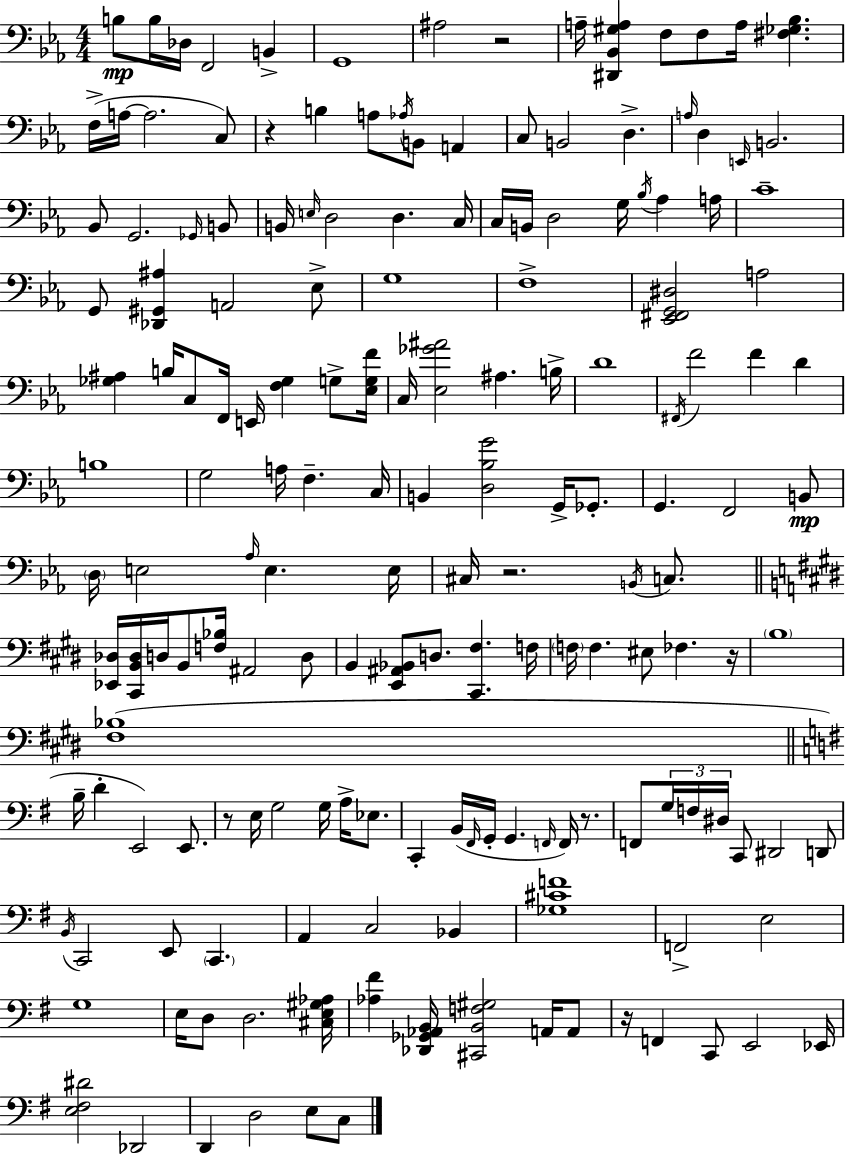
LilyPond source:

{
  \clef bass
  \numericTimeSignature
  \time 4/4
  \key ees \major
  b8\mp b16 des16 f,2 b,4-> | g,1 | ais2 r2 | a16-- <dis, bes, gis a>4 f8 f8 a16 <fis ges bes>4. | \break f16->( a16~ a2. c8) | r4 b4 a8 \acciaccatura { aes16 } b,8 a,4 | c8 b,2 d4.-> | \grace { a16 } d4 \grace { e,16 } b,2. | \break bes,8 g,2. \grace { ges,16 } b,8 | b,16 \grace { e16 } d2 d4. c16 | c16 b,16 d2 g16 \acciaccatura { bes16 } aes4 a16 | c'1-- | \break g,8 <des, gis, ais>4 a,2 ees8-> | g1 | f1-> | <ees, fis, g, dis>2 a2 | \break <ges ais>4 b16 c8 f,16 e,16 <f ges>4 g8-> <ees g f'>16 | c16 <ees ges' ais'>2 ais4. b16-> | d'1 | \acciaccatura { fis,16 } f'2 f'4 d'4 | \break b1 | g2 a16 f4.-- c16 | b,4 <d bes g'>2 g,16-> ges,8.-. | g,4. f,2 b,8\mp | \break \parenthesize d16 e2 \grace { aes16 } e4. e16 | cis16 r2. \acciaccatura { b,16 } c8. | \bar "||" \break \key e \major <ees, des>16 <cis, b, des>16 d16 b,8 <f bes>16 ais,2 d8 | b,4 <e, ais, bes,>8 d8. <cis, fis>4. f16 | \parenthesize f16 f4. eis8 fes4. r16 | \parenthesize b1 | \break <fis bes>1( | \bar "||" \break \key g \major b16-- d'4-. e,2) e,8. | r8 e16 g2 g16 a16-> ees8. | c,4-. b,16( \grace { fis,16 } g,16-. g,4. \grace { f,16 } f,16) r8. | f,8 \tuplet 3/2 { g16 f16 dis16 } c,8 dis,2 d,8 | \break \acciaccatura { b,16 } c,2 e,8 \parenthesize c,4. | a,4 c2 bes,4 | <ges cis' f'>1 | f,2-> e2 | \break g1 | e16 d8 d2. <cis e gis aes>16 | <aes fis'>4 <des, ges, aes, b,>16 <cis, b, f gis>2 a,16 a,8 | r16 f,4 c,8 e,2 ees,16 | \break <e fis dis'>2 des,2 | d,4 d2 e8 c8 | \bar "|."
}